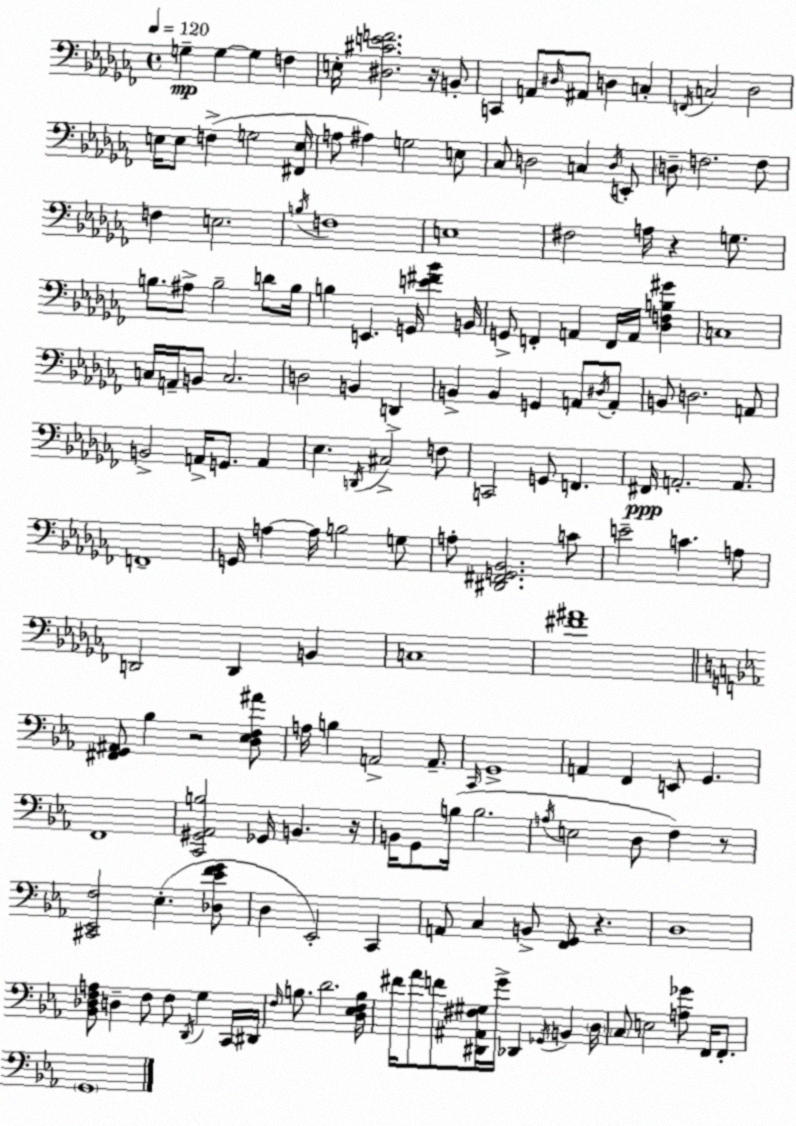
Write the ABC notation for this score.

X:1
T:
M:C
L:1/8
Q:1/4=120
K:Abm clef=bass
!mp!!tenuto!=G,2 =G,2- =G,2 =F,2 | .=E,/2 [^D,^C=E=F]6 z/2 .=B,, | =C,,2 =A,, {^D,/2} ^A,, =D,2 .=C,2 | {/=F,,/2} =C,4 D,4 |
=E,/2 =E, (!accent!=F,2 =G,4 [^F,,=E,]/2 | =A, ^A,2) =G,4 =E, | C, =D,4 =C,2 {/=D,/2} .=E,, | !tenuto!=D, =F,6 =F, |
=F,2 =E,6 | {/=B,/2} =F,8 | =E,8 | ^F,4 =A,/2 z2 =G,3/2 |
=B,3/2 !accent!^A, !tenuto!=B,4 =D =B,/2 | =B,2 =E,,3 =G,,/2 [=E^F_B]2 =B,,/2 | !accent!=G,, .=F,,2 =A,,2 =F,,/2 =A,,/2 [D,=F,=B,^G]2 | =C,8 |
=C,/2 !tenuto!=A,,/2 =B,, =C,6 | =D,4 =B,,2 !accent!=D,,2 | !accent!=B,,2 =B,,2 =G,,2 =A,, {/^D,/2} .=A,, | =B,, =D,6 =A,, |
!accent!=B,,4 !accent!=A,,/2 =G,,3/2 =A,,2 | E,3 {/=D,,/2} !accent!^C,4 =F, | =C,,4 =G,, =F,,3 | !ppp!^F,,/2 .=A,,6 =A,,3/2 |
!tenuto!=F,,8 | =G,,/2 =A,2- =A,/2 =B,4 =G, | .=A, [^D,,^F,,=G,,B,,]6 =C | !tenuto!=E4 =C3 =A, |
=D,,4 =D,,2 =B,,2 | =C,8 | [^F^A]8 ||
K:Cm clef=bass
[^F,,G,,^A,,] B,2 z4 [D,E,=F,^A] | =A,/2 =B,2 !accent!=A,,4 !tenuto!=A,,3/2 | {C,,/2} !accent!G,,8 | =A,,2 F,,2 =E,, G,,3 |
F,,8 | [C,,^G,,A,,=B,]4 _G,,/2 =B,,3 z/2 | =B,,/2 G,, (=B,/2 =B,6 | {/=A,/2} =E,4 D, F,2) z |
[^C,,E,,F,]4 (.E,3 [_D,EFG] | D,2 .E,,4) C,,2 | =A,, C,2 !accent!=B,, [F,,G,,] z3 | D,8 |
[B,,_D,F,=A,] !tenuto!=D,2 F, F, {/=D,,/2} G,2 C,,/2 ^D,,/2 | {F,/2} =B,3/2 D6 [D,E,F,=B,]/2 | ^F/2 A =F [^D,,^A,,^F,^G,]/2 !accent!=G/2 _D,,2 {/_G,,/2} =B,,2 =D,/2 | C, =E,4 [=A,_G] F,,/2 .F,,3/2 |
G,,8 |]